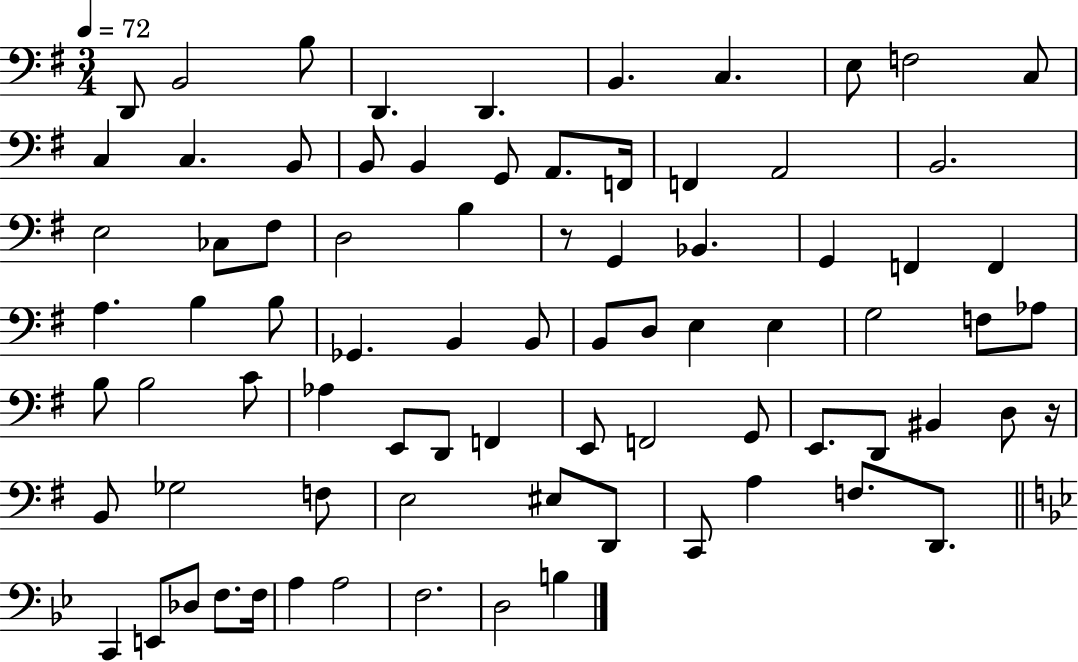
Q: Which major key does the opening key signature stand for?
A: G major